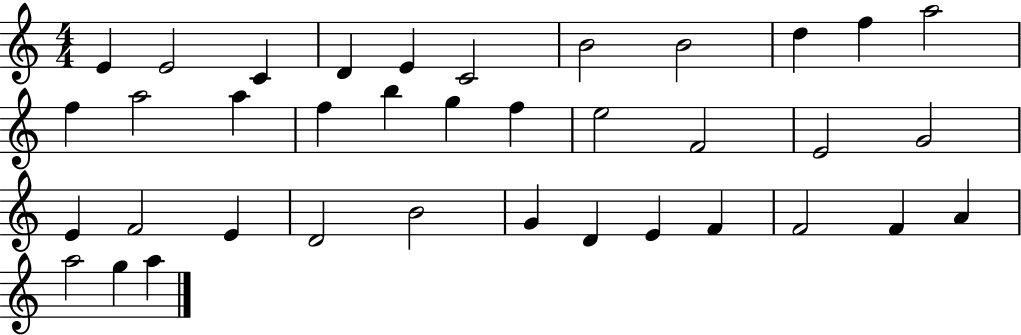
E4/q E4/h C4/q D4/q E4/q C4/h B4/h B4/h D5/q F5/q A5/h F5/q A5/h A5/q F5/q B5/q G5/q F5/q E5/h F4/h E4/h G4/h E4/q F4/h E4/q D4/h B4/h G4/q D4/q E4/q F4/q F4/h F4/q A4/q A5/h G5/q A5/q